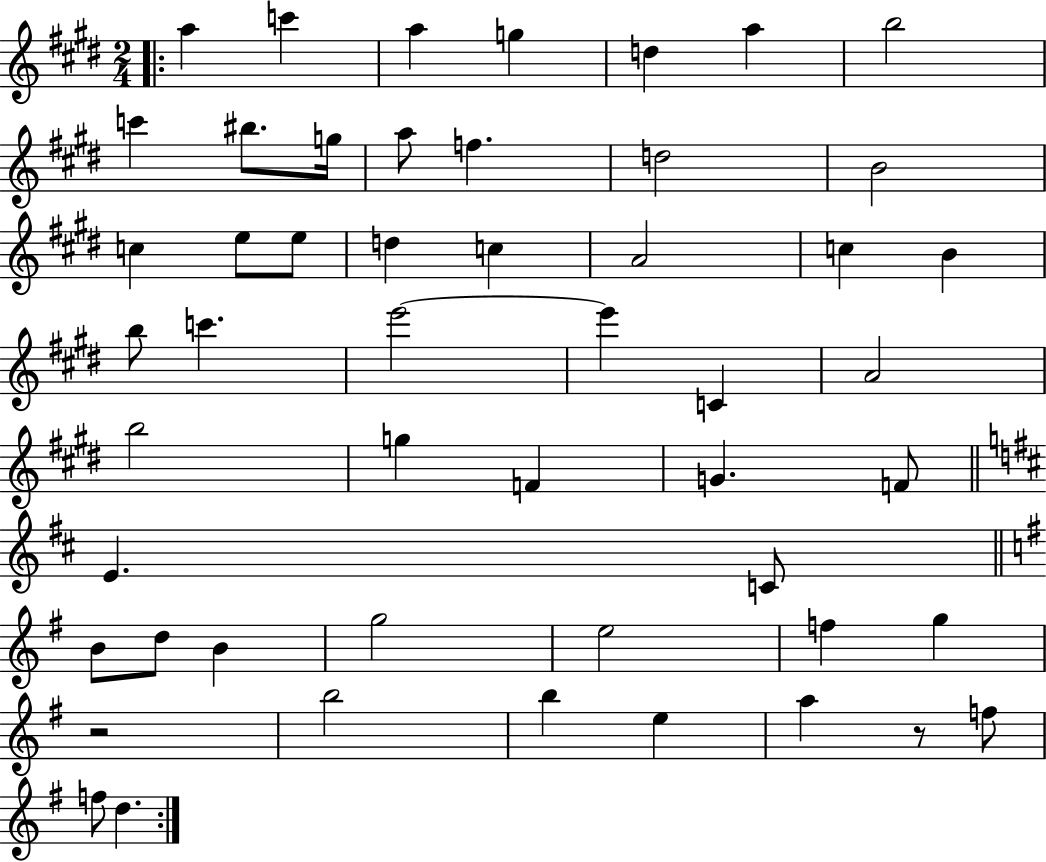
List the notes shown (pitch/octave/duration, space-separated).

A5/q C6/q A5/q G5/q D5/q A5/q B5/h C6/q B#5/e. G5/s A5/e F5/q. D5/h B4/h C5/q E5/e E5/e D5/q C5/q A4/h C5/q B4/q B5/e C6/q. E6/h E6/q C4/q A4/h B5/h G5/q F4/q G4/q. F4/e E4/q. C4/e B4/e D5/e B4/q G5/h E5/h F5/q G5/q R/h B5/h B5/q E5/q A5/q R/e F5/e F5/e D5/q.